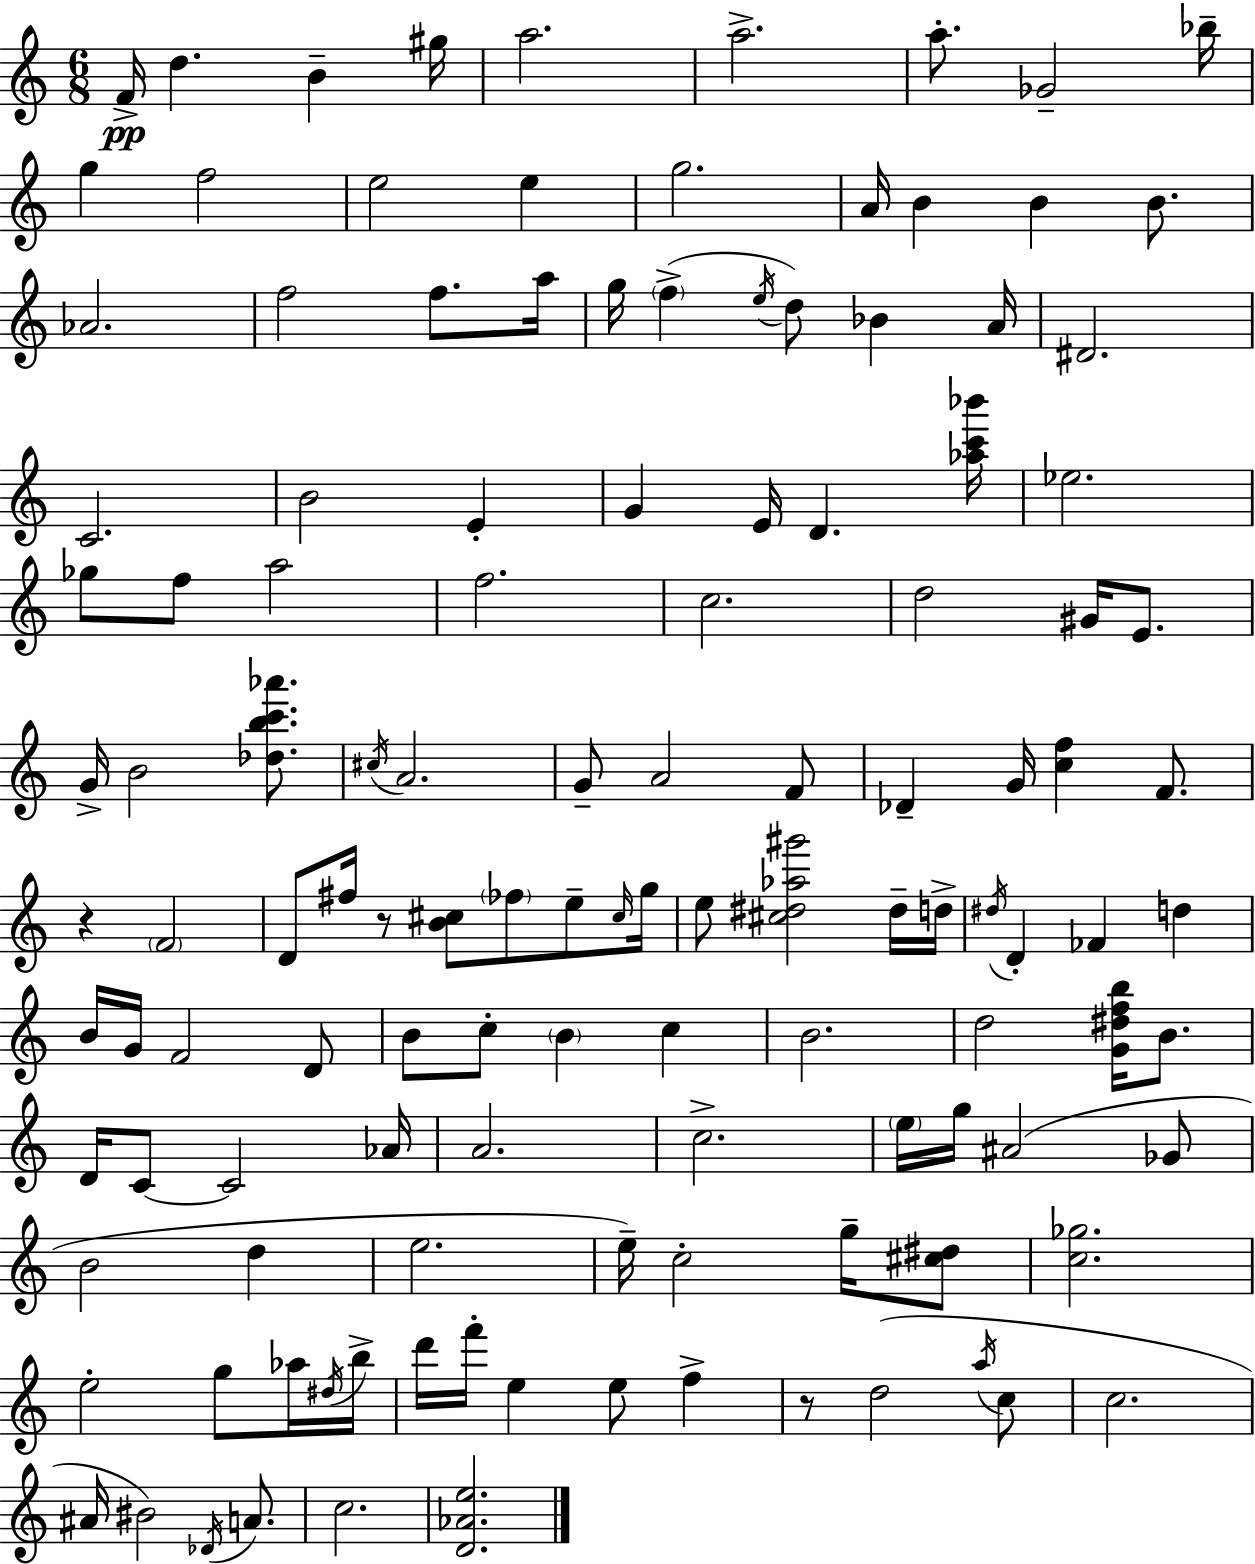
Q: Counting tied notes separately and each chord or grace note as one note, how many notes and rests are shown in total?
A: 126